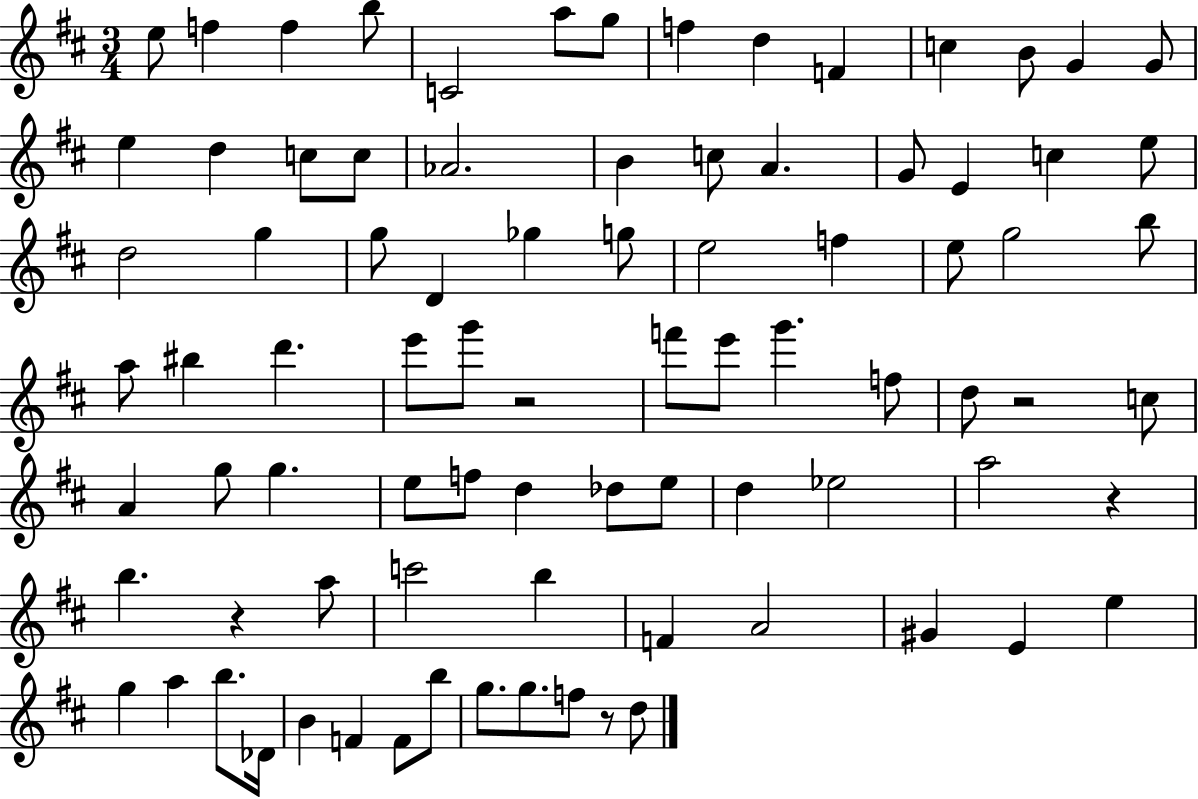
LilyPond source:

{
  \clef treble
  \numericTimeSignature
  \time 3/4
  \key d \major
  e''8 f''4 f''4 b''8 | c'2 a''8 g''8 | f''4 d''4 f'4 | c''4 b'8 g'4 g'8 | \break e''4 d''4 c''8 c''8 | aes'2. | b'4 c''8 a'4. | g'8 e'4 c''4 e''8 | \break d''2 g''4 | g''8 d'4 ges''4 g''8 | e''2 f''4 | e''8 g''2 b''8 | \break a''8 bis''4 d'''4. | e'''8 g'''8 r2 | f'''8 e'''8 g'''4. f''8 | d''8 r2 c''8 | \break a'4 g''8 g''4. | e''8 f''8 d''4 des''8 e''8 | d''4 ees''2 | a''2 r4 | \break b''4. r4 a''8 | c'''2 b''4 | f'4 a'2 | gis'4 e'4 e''4 | \break g''4 a''4 b''8. des'16 | b'4 f'4 f'8 b''8 | g''8. g''8. f''8 r8 d''8 | \bar "|."
}